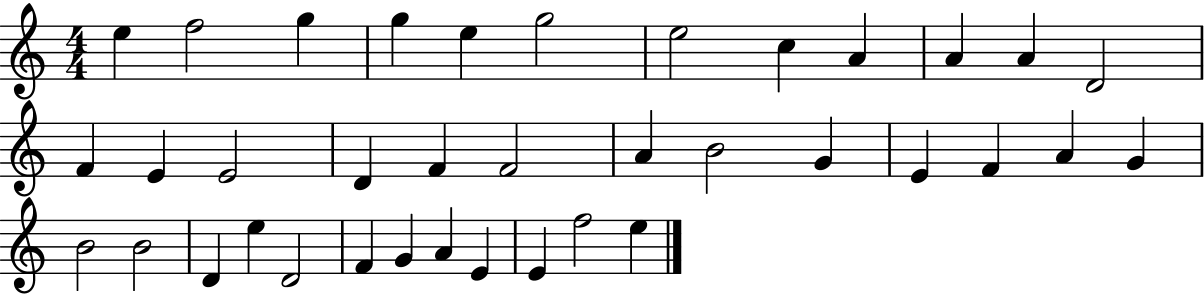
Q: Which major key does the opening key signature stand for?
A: C major